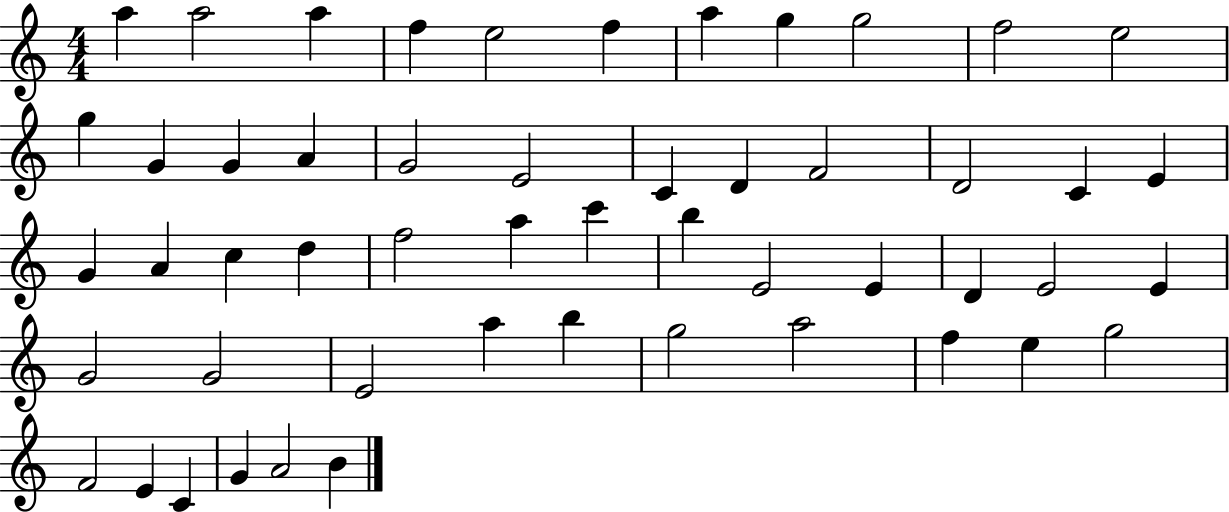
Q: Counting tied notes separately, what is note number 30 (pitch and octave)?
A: C6